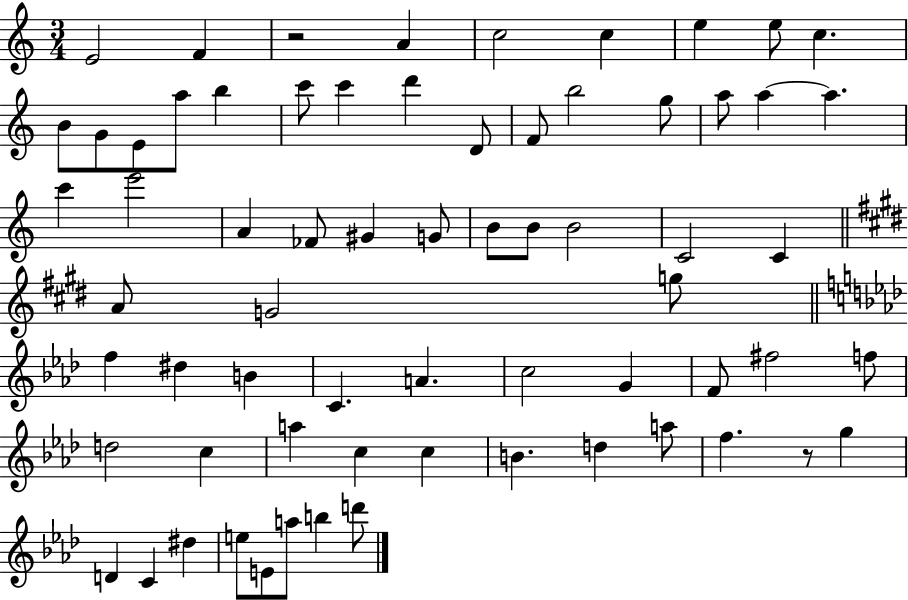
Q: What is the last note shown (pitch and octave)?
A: D6